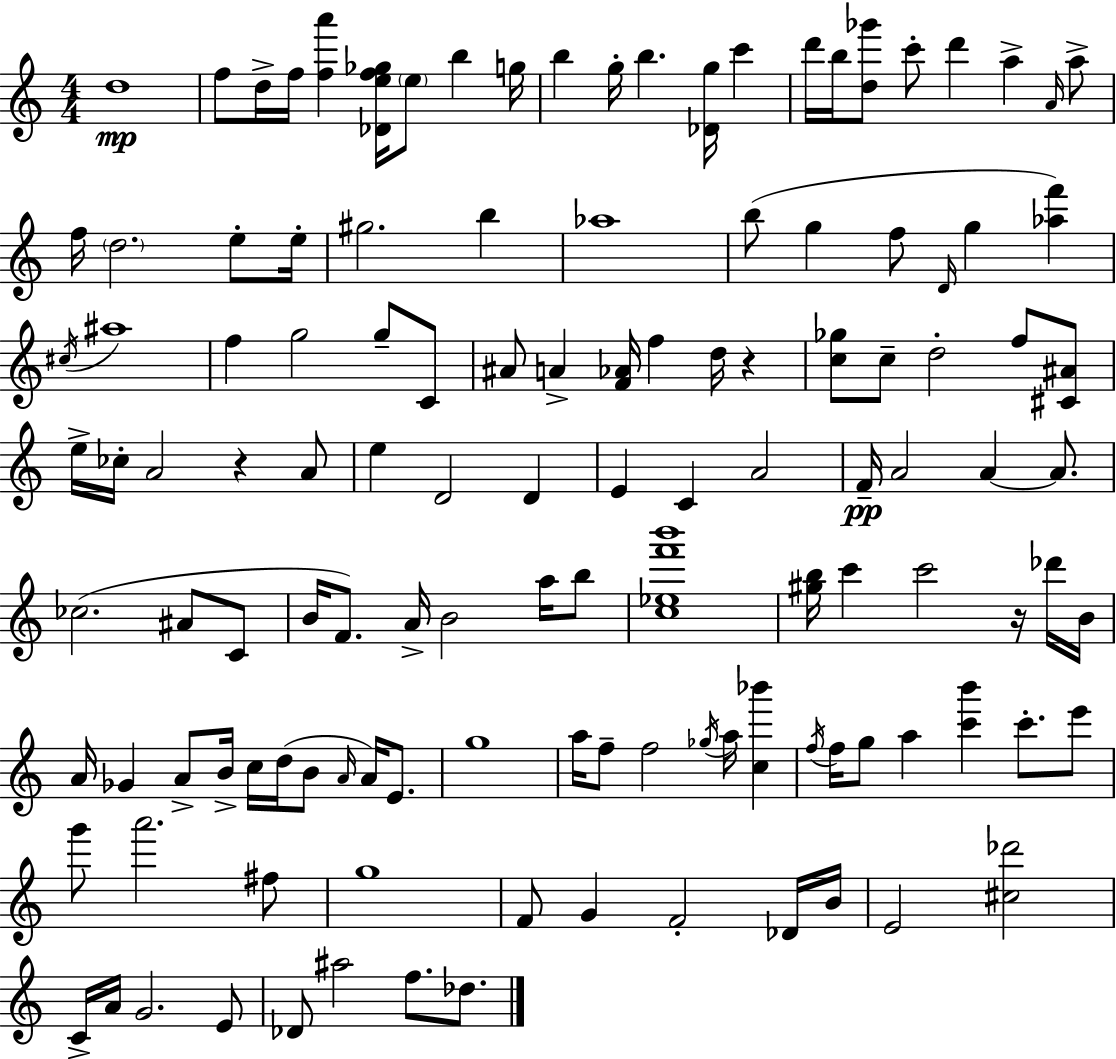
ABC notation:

X:1
T:
M:4/4
L:1/8
K:Am
!mp!d8 | f !accent!d/2 f/2 [fa']2 [_Def_g]/2 e b2 =g/2 | b2 .g/2 b3 [_Dg]/2 c'2 | d'/2 b/2 [d_g'] .c' d'2 !accent!a2 {A/2} !accent!a |
f/2 d6 .e .e/2 | ^g6 b2 | _a8 | (b g2 f {D/2} g2 [_af']2) |
{/^c/2} ^a8 | f2 g4 !tenuto!g C | ^A !accent!=A2 [F_A]/2 f2 d/2 z2 | [c_g] !tenuto!c .d4 f [^C^A] |
!accent!e/2 ._c/2 A4 z2 A | e2 D4 D2 | E2 C2 A4 | !pp!!tenuto!F/2 A4 A2- A3/2 |
(_c6 ^A =C | B/2 F3/2) !accent!A/2 B4 a/2 b | [c_ef'b']8 | [^gb]/2 c'2 c'4 z/2 _d'/2 B/2 |
A/2 _G2 !accent!A !accent!B/2 c/2 (d/2 B {A/2} A/2) E3/2 | g8 | a/2 !tenuto!f f4 {/_g/2} a/2 [c_b']2 | {/f/2} f/2 g a2 [c'b']2 .c'3/2 e' |
g' a'6 ^f | g8 | F G2 .F4 _D/2 B/2 | E4 [^c_d']4 |
!accent!C/2 A/2 G6 E | _D ^a4 f3/2 _d3/2 |]